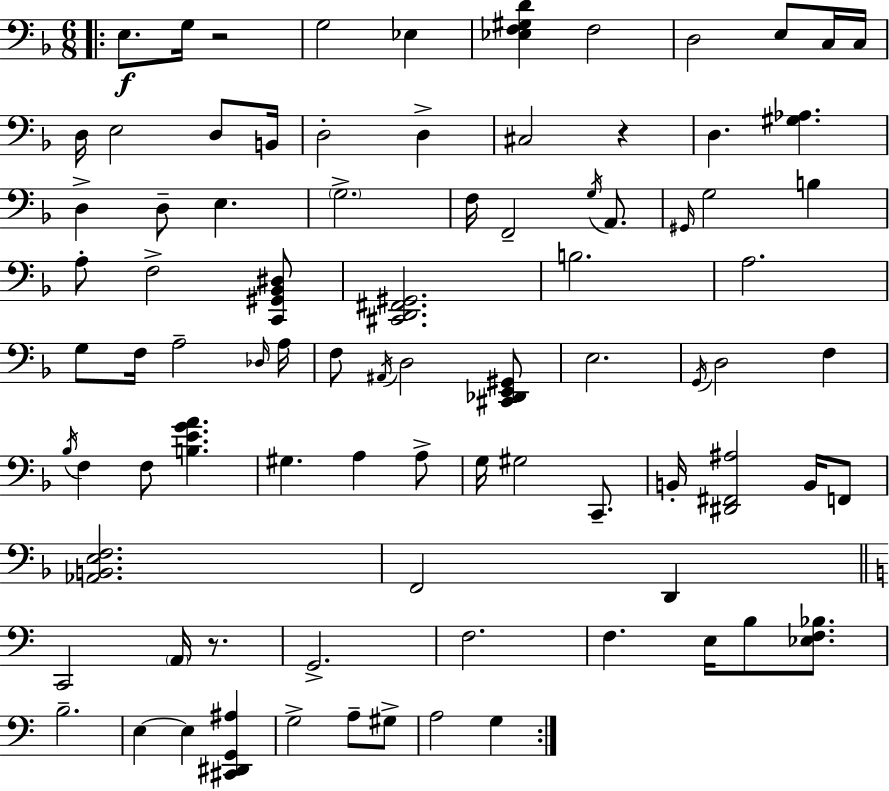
E3/e. G3/s R/h G3/h Eb3/q [Eb3,F3,G#3,D4]/q F3/h D3/h E3/e C3/s C3/s D3/s E3/h D3/e B2/s D3/h D3/q C#3/h R/q D3/q. [G#3,Ab3]/q. D3/q D3/e E3/q. G3/h. F3/s F2/h {G3/s} A2/e. {G#2/s} G3/h B3/q A3/e F3/h [C2,G#2,Bb2,D#3]/e [C#2,D2,F#2,G#2]/h. B3/h. A3/h. G3/e F3/s A3/h {Db3/s} A3/s F3/e {A#2/s} D3/h [C#2,Db2,E2,G#2]/e E3/h. {G2/s} D3/h F3/q {Bb3/s} F3/q F3/e [B3,E4,G4,A4]/q. G#3/q. A3/q A3/e G3/s G#3/h C2/e. B2/s [D#2,F#2,A#3]/h B2/s F2/e [Ab2,B2,E3,F3]/h. F2/h D2/q C2/h A2/s R/e. G2/h. F3/h. F3/q. E3/s B3/e [Eb3,F3,Bb3]/e. B3/h. E3/q E3/q [C#2,D#2,G2,A#3]/q G3/h A3/e G#3/e A3/h G3/q